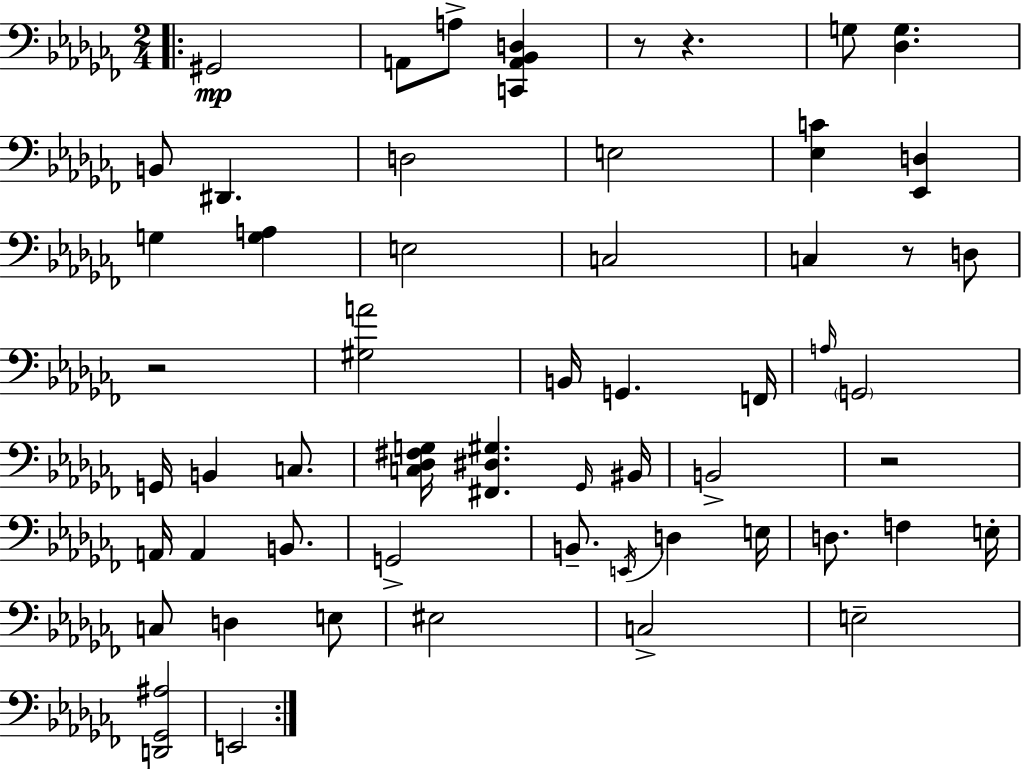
X:1
T:
M:2/4
L:1/8
K:Abm clef=bass
|: !mp!^G,,4 | =A,, !accent!=A, [=C,,=A,,B,,=D,]2 | z z3 | =G, [D,=G,]3 |
=B,, ^D,,3 | =D,4 | =E,4 | [E,=C]2 [E,,=D,]2 |
=G,2 [=G,=A,]2 | =E,4 | =C,4 | =C,2 z =D, |
z4 | [^G,=A]4 | =B,,/2 =G,,3 =F,,/2 | {=A,/2} =G,,4 |
=G,,/2 =B,,2 =C,3/2 | [=C,D,^F,=G,]/2 [^F,,^D,^G,]3 {_G,,/2} ^B,,/2 | !accent!=B,,4 | z4 |
=A,,/2 =A,,2 =B,,3/2 | !accent!=G,,4 | !tenuto!=B,,3/2 {/=E,,/2} =D,2 =E,/2 | =D,3/2 =F,2 .=E,/2 |
=C, =D,2 =E, | ^E,4 | !accent!=C,4 | !tenuto!=E,4 |
[=D,,G,,^A,]4 | =E,,4 :|